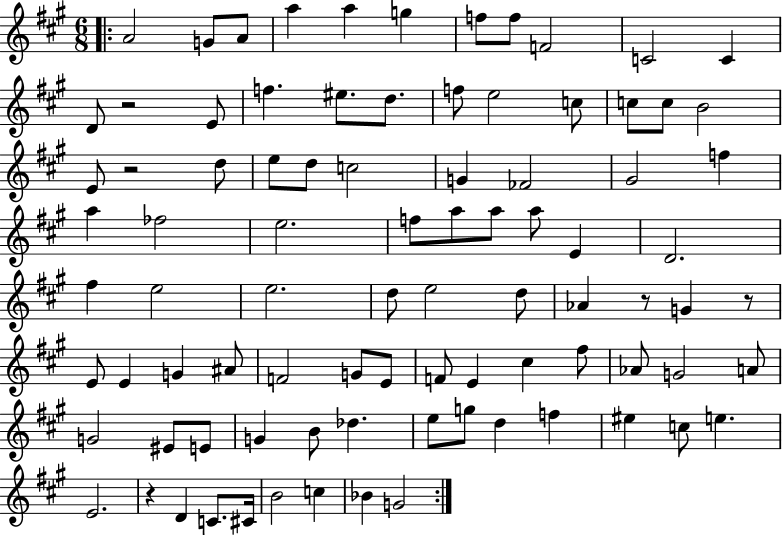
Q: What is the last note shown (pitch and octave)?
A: G4